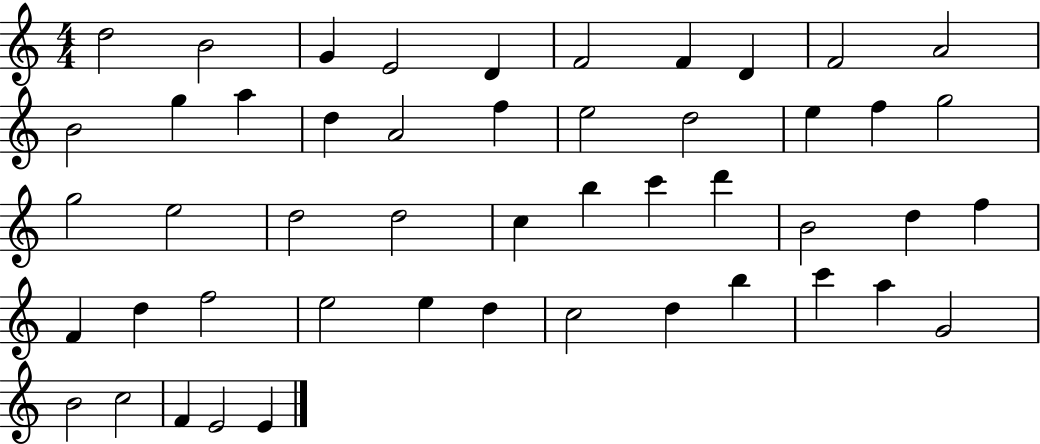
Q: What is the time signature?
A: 4/4